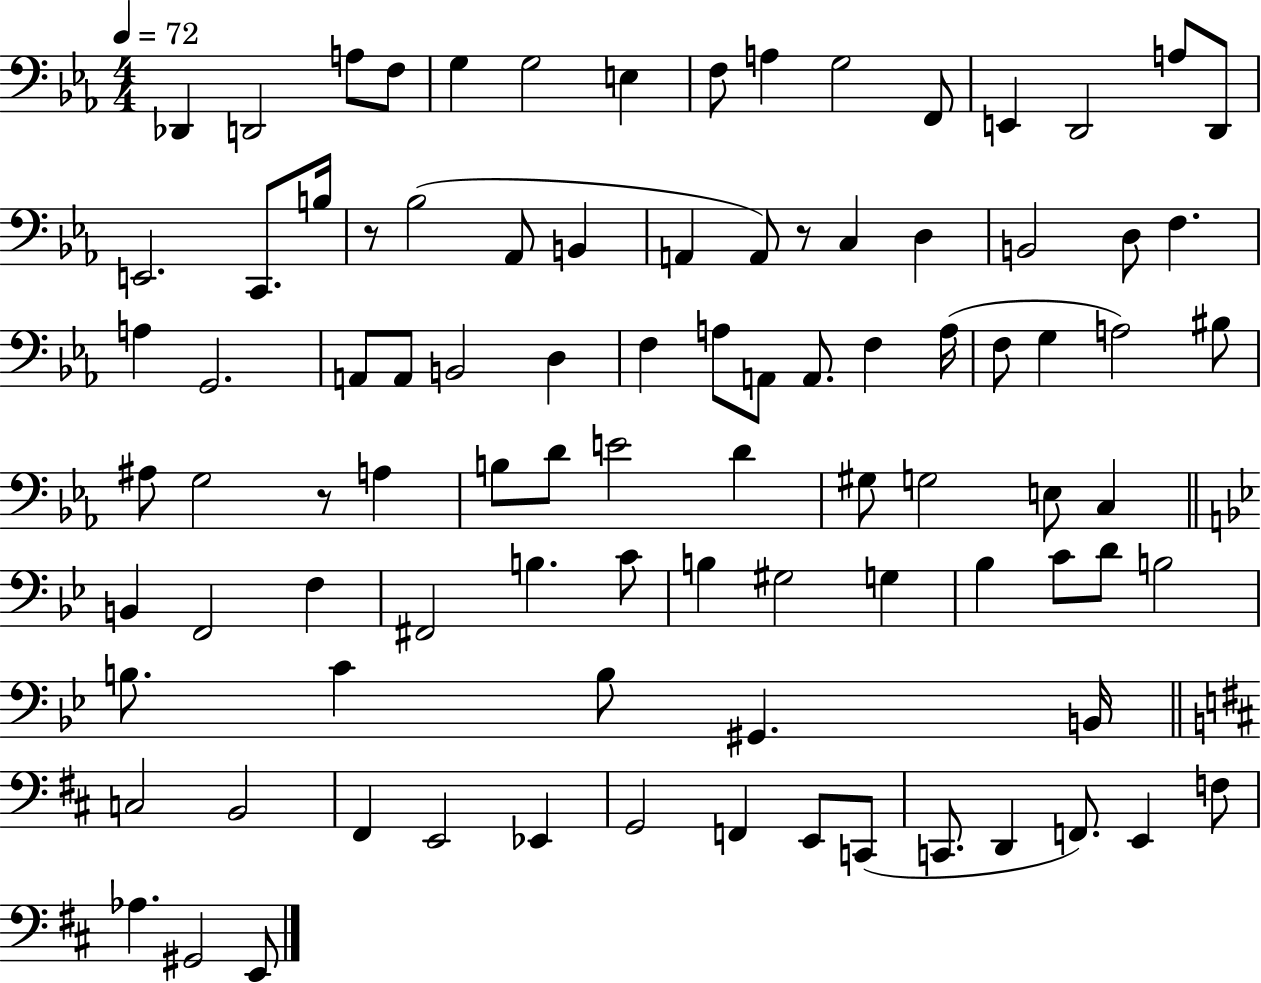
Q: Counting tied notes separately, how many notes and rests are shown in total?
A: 93